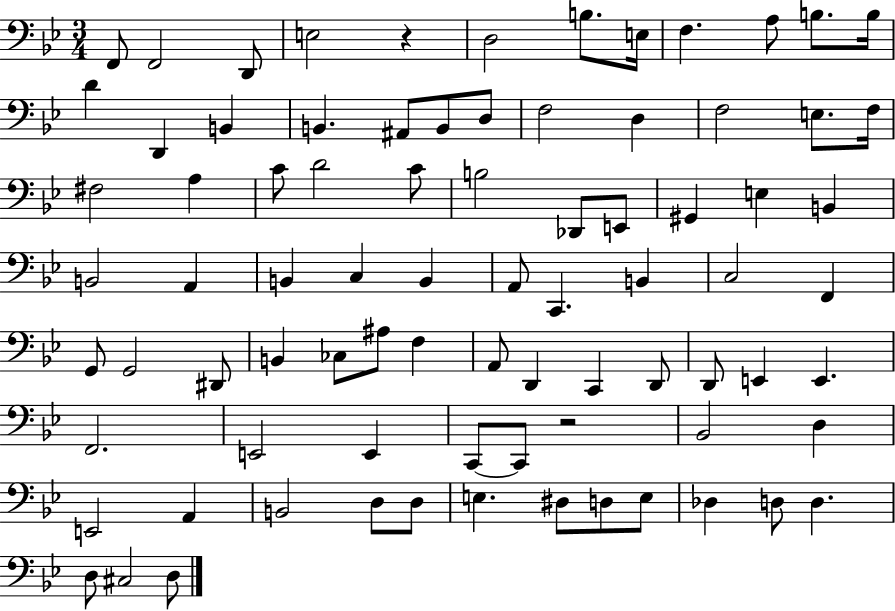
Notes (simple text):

F2/e F2/h D2/e E3/h R/q D3/h B3/e. E3/s F3/q. A3/e B3/e. B3/s D4/q D2/q B2/q B2/q. A#2/e B2/e D3/e F3/h D3/q F3/h E3/e. F3/s F#3/h A3/q C4/e D4/h C4/e B3/h Db2/e E2/e G#2/q E3/q B2/q B2/h A2/q B2/q C3/q B2/q A2/e C2/q. B2/q C3/h F2/q G2/e G2/h D#2/e B2/q Cb3/e A#3/e F3/q A2/e D2/q C2/q D2/e D2/e E2/q E2/q. F2/h. E2/h E2/q C2/e C2/e R/h Bb2/h D3/q E2/h A2/q B2/h D3/e D3/e E3/q. D#3/e D3/e E3/e Db3/q D3/e D3/q. D3/e C#3/h D3/e